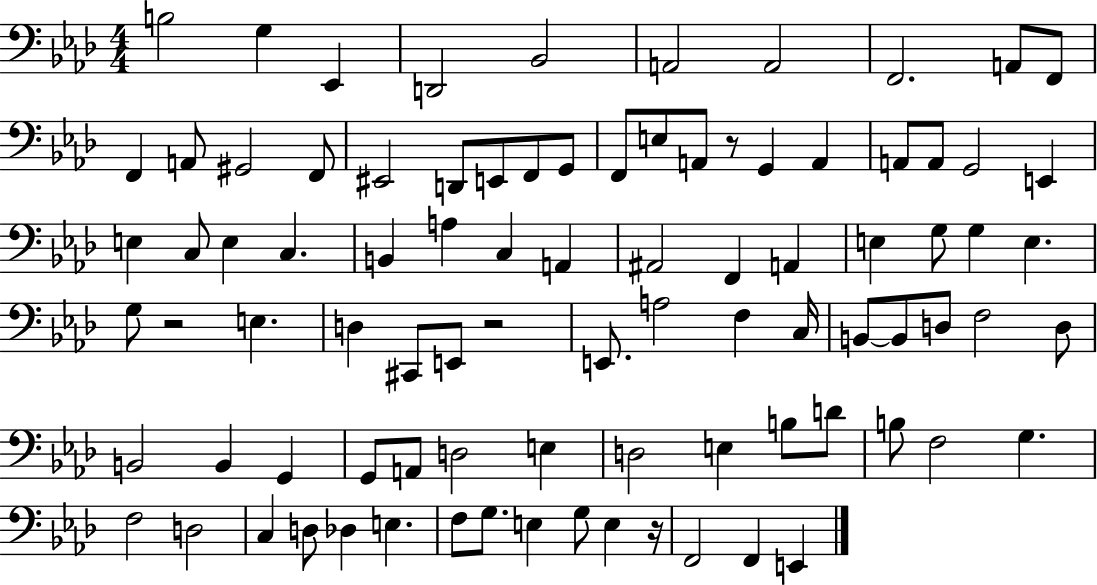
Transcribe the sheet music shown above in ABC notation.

X:1
T:
M:4/4
L:1/8
K:Ab clef=bass
=B,4 G,2 E,,2 | =D,,4 B,,4 | =A,,4 =A,,4 | F,,6 =A,, F,, |
F,,2 =A,, ^G,,4 F,, | ^E,,4 =D,, =E,, F,, G,, | F,, =E, =A,, z G,,2 =A,,2 | =A,, =A,, G,,4 =E,,2 |
=E,2 C, =E,2 C,3 | =B,,2 =A,2 C,2 =A,,2 | ^A,,4 F,,2 =A,,2 | =E,2 G, G,2 =E,3 |
G, z4 =E,3 | =D,2 ^C,, =E,, z4 | =E,,3/2 =A,4 F,2 C,/2 | =B,,- =B,, =D, F,4 =D, |
=B,,4 =B,,2 G,,2 | G,, =A,, =D,4 =E,2 | =D,4 =E,2 =B, =D | =B, F,4 G,3 |
F,4 =D,4 | C,2 =D, _D,2 =E,3 | F, G,3/2 =E,2 G, =E,2 z/2 | F,,4 F,,2 =E,,2 |]